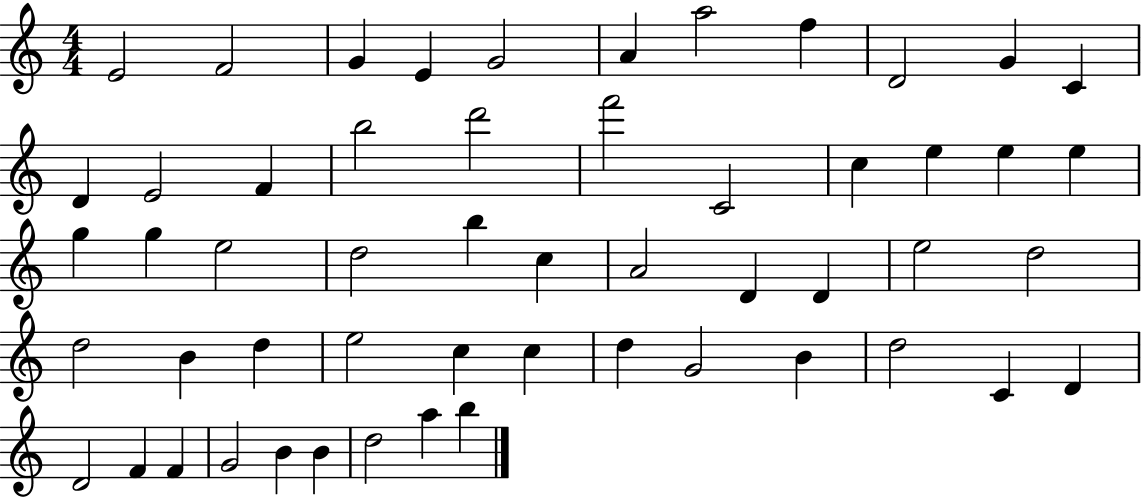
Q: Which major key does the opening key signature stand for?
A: C major